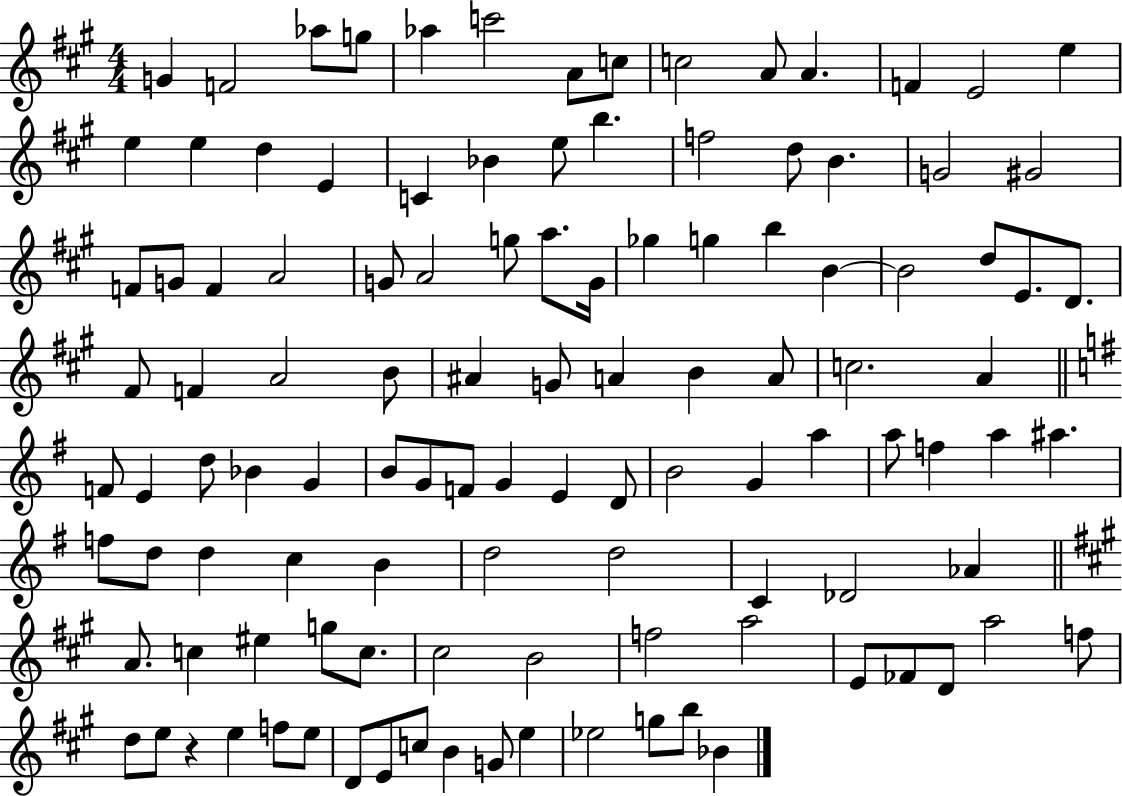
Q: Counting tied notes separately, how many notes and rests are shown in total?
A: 113